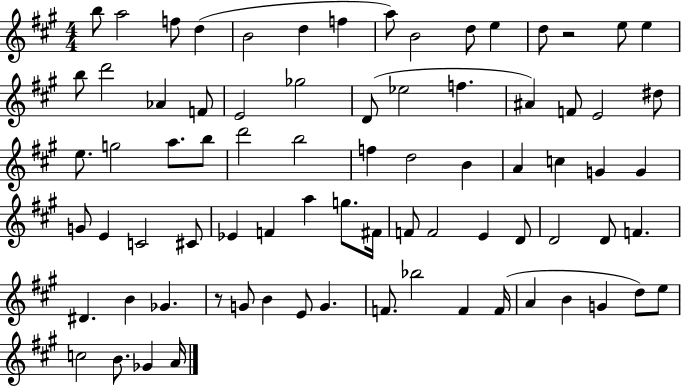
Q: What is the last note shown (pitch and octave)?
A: A4